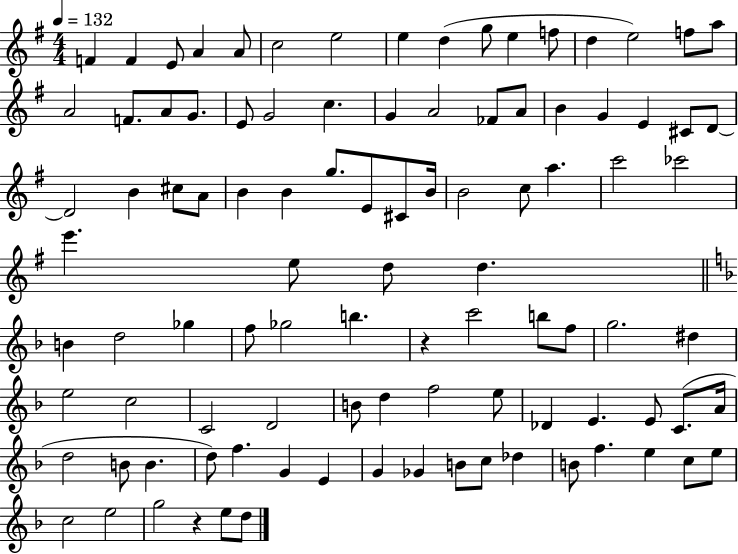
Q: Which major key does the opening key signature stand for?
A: G major